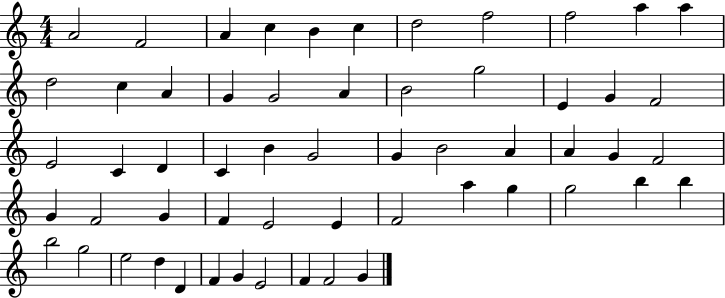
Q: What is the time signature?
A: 4/4